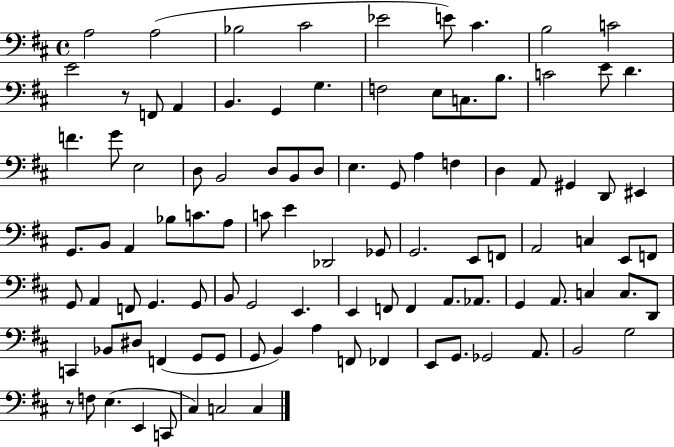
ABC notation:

X:1
T:
M:C
L:1/8
K:D clef=bass
A,4 (A,4 | _B,4 C4 | _E4 =E) C3 | B,4 =C4 |
E4 z =F,, A,,2 | B,,3 G,,2 G,3 | =F,4 E, =C,3/2 B,3/2 | =C4 E D3 |
=F3 G E,4 | D, B,,4 D, B,, D, | E,3 G,, A,2 =F,2 | D,2 A,, ^G,,2 D,, ^E,,2 |
G,,3/2 B,, A,,2 _B, =C3/2 A, | =C E2 _D,,4 _G,, | G,,6 E,, =F,, | A,,4 =C,2 E,, =F,, |
G,, A,,2 =F,, G,,3 G,, | B,, G,,4 E,,3 | E,,2 =F,, =F,,2 A,,3/2 _A,,3/2 | G,,2 A,,3/2 =C,2 =C,3/2 D,, |
=C,,2 _B,, ^D, (=F,,2 G,, G,, | G,, B,,2) A,2 =F,, _F,,2 | E,, G,,3/2 _G,,4 A,,3/2 | B,,4 G,4 |
z =F, (E,3 E,,2 =C,, | C,2) =C,4 =C,2 |]